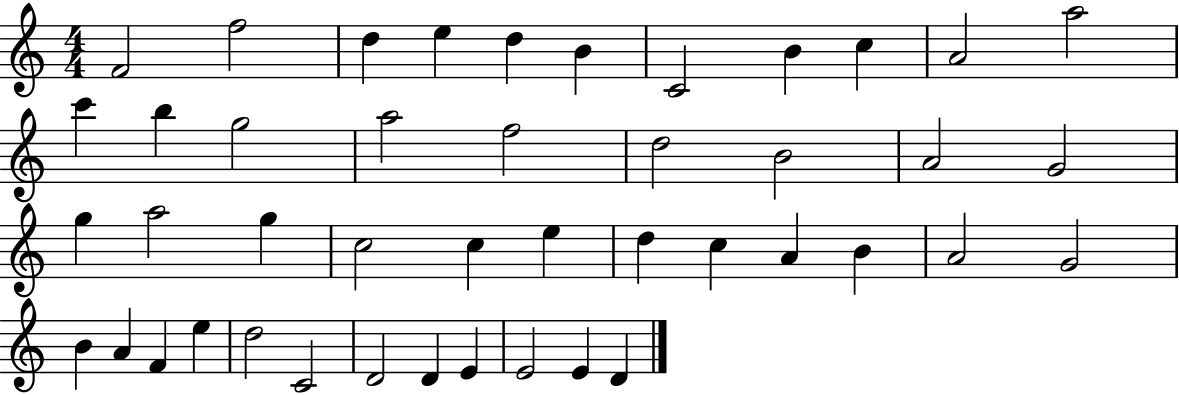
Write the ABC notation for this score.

X:1
T:
M:4/4
L:1/8
K:C
F4 f4 | d2 e2 d2 B2 | C4 B2 c2 | A4 a4 |
c'2 b2 g4 | a4 f4 | d4 B4 | A4 G4 |
g2 a4 g2 | c4 c2 e2 | d2 c2 A2 B2 | A4 G4 |
B2 A2 F2 e2 | d4 C4 | D4 D2 E2 | E4 E2 D2 |]